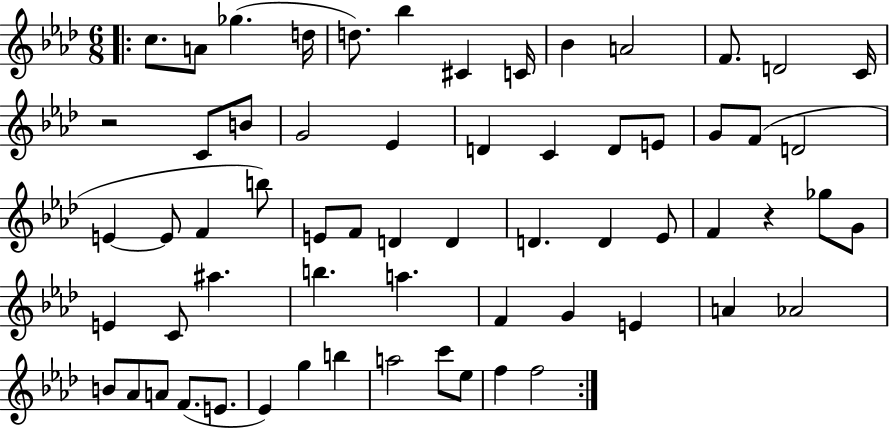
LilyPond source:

{
  \clef treble
  \numericTimeSignature
  \time 6/8
  \key aes \major
  \repeat volta 2 { \bar ".|:" c''8. a'8 ges''4.( d''16 | d''8.) bes''4 cis'4 c'16 | bes'4 a'2 | f'8. d'2 c'16 | \break r2 c'8 b'8 | g'2 ees'4 | d'4 c'4 d'8 e'8 | g'8 f'8( d'2 | \break e'4~ e'8 f'4 b''8) | e'8 f'8 d'4 d'4 | d'4. d'4 ees'8 | f'4 r4 ges''8 g'8 | \break e'4 c'8 ais''4. | b''4. a''4. | f'4 g'4 e'4 | a'4 aes'2 | \break b'8 aes'8 a'8 f'8.( e'8. | ees'4) g''4 b''4 | a''2 c'''8 ees''8 | f''4 f''2 | \break }
}